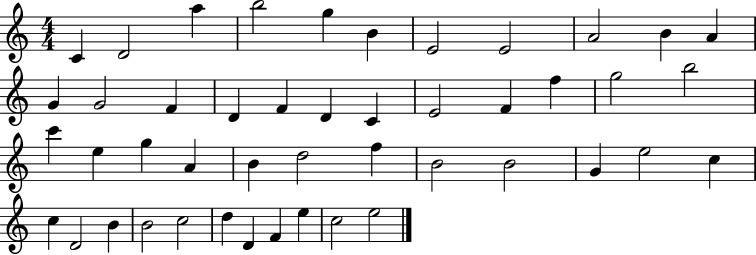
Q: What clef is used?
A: treble